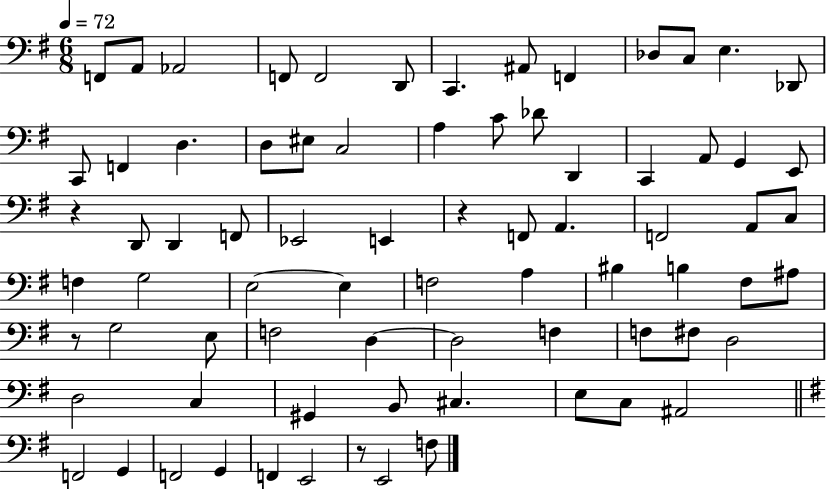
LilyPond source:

{
  \clef bass
  \numericTimeSignature
  \time 6/8
  \key g \major
  \tempo 4 = 72
  f,8 a,8 aes,2 | f,8 f,2 d,8 | c,4. ais,8 f,4 | des8 c8 e4. des,8 | \break c,8 f,4 d4. | d8 eis8 c2 | a4 c'8 des'8 d,4 | c,4 a,8 g,4 e,8 | \break r4 d,8 d,4 f,8 | ees,2 e,4 | r4 f,8 a,4. | f,2 a,8 c8 | \break f4 g2 | e2~ e4 | f2 a4 | bis4 b4 fis8 ais8 | \break r8 g2 e8 | f2 d4~ | d2 f4 | f8 fis8 d2 | \break d2 c4 | gis,4 b,8 cis4. | e8 c8 ais,2 | \bar "||" \break \key g \major f,2 g,4 | f,2 g,4 | f,4 e,2 | r8 e,2 f8 | \break \bar "|."
}